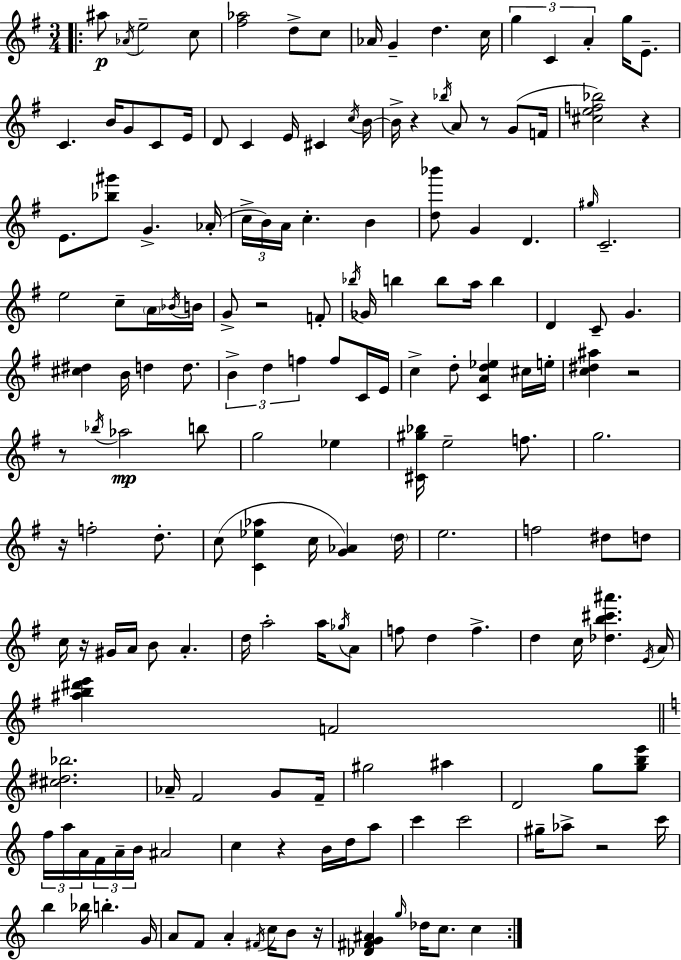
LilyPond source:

{
  \clef treble
  \numericTimeSignature
  \time 3/4
  \key g \major
  \repeat volta 2 { \bar ".|:" ais''8\p \acciaccatura { aes'16 } e''2-- c''8 | <fis'' aes''>2 d''8-> c''8 | aes'16 g'4-- d''4. c''16 | \tuplet 3/2 { g''4 c'4 a'4-. } g''16 e'8.-- | \break c'4. b'16 g'8 c'8 e'16 | d'8 c'4 e'16 cis'4 \acciaccatura { c''16 } b'16~ | b'16-> r4 \acciaccatura { bes''16 } a'8 r8 g'8( f'16 | <cis'' e'' f'' bes''>2) r4 | \break e'8. <bes'' gis'''>8 g'4.-> aes'16-.( | \tuplet 3/2 { c''16-> b'16) a'16 } c''4.-. b'4 | <d'' bes'''>8 g'4 d'4. | \grace { gis''16 } c'2.-- | \break e''2 c''8-- \parenthesize a'16 \acciaccatura { bes'16 } b'16 | g'8-> r2 f'8-. | \acciaccatura { bes''16 } ges'16 b''4 b''8 a''16 b''4 | d'4 c'8-- g'4. | \break <cis'' dis''>4 b'16 d''4 d''8. | \tuplet 3/2 { b'4-> d''4 f''4 } f''8 c'16 e'16 | c''4-> d''8-. <c' a' d'' ees''>4 cis''16 e''16-. | <c'' dis'' ais''>4 r2 | \break r8 \acciaccatura { bes''16 }\mp aes''2 b''8 | g''2 ees''4 | <cis' gis'' bes''>16 e''2-- f''8. | g''2. | \break r16 f''2-. d''8.-. | c''8( <c' ees'' aes''>4 c''16 <g' aes'>4) \parenthesize d''16 | e''2. | f''2 dis''8 d''8 | \break c''16 r16 gis'16 a'16 b'8 a'4.-. | d''16 a''2-. a''16 \acciaccatura { ges''16 } a'8 | f''8 d''4 f''4.-> | d''4 c''16 <des'' b'' cis''' ais'''>4. \acciaccatura { e'16 } a'16 | \break <ais'' b'' dis''' e'''>4 f'2 | \bar "||" \break \key c \major <cis'' dis'' bes''>2. | aes'16-- f'2 g'8 f'16-- | gis''2 ais''4 | d'2 g''8 <g'' b'' e'''>8 | \break \tuplet 3/2 { f''16 a''16 a'16 } \tuplet 3/2 { f'16 a'16-- b'16 } ais'2 | c''4 r4 b'16 d''16 a''8 | c'''4 c'''2 | gis''16-- aes''8-> r2 c'''16 | \break b''4 bes''16 b''4.-. g'16 | a'8 f'8 a'4-. \acciaccatura { fis'16 } c''16 b'8 r16 | <des' fis' g' ais'>4 \grace { g''16 } des''16 c''8. c''4 | }
}